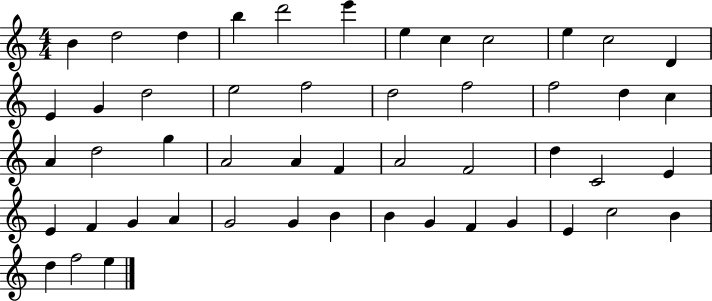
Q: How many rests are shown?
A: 0